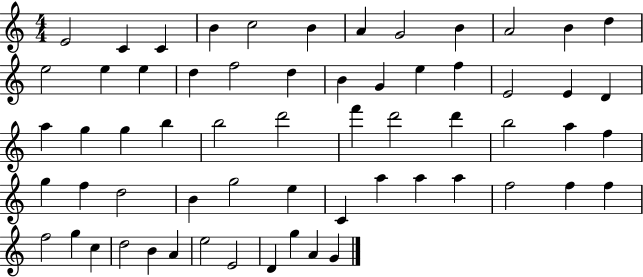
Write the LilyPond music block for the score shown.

{
  \clef treble
  \numericTimeSignature
  \time 4/4
  \key c \major
  e'2 c'4 c'4 | b'4 c''2 b'4 | a'4 g'2 b'4 | a'2 b'4 d''4 | \break e''2 e''4 e''4 | d''4 f''2 d''4 | b'4 g'4 e''4 f''4 | e'2 e'4 d'4 | \break a''4 g''4 g''4 b''4 | b''2 d'''2 | f'''4 d'''2 d'''4 | b''2 a''4 f''4 | \break g''4 f''4 d''2 | b'4 g''2 e''4 | c'4 a''4 a''4 a''4 | f''2 f''4 f''4 | \break f''2 g''4 c''4 | d''2 b'4 a'4 | e''2 e'2 | d'4 g''4 a'4 g'4 | \break \bar "|."
}